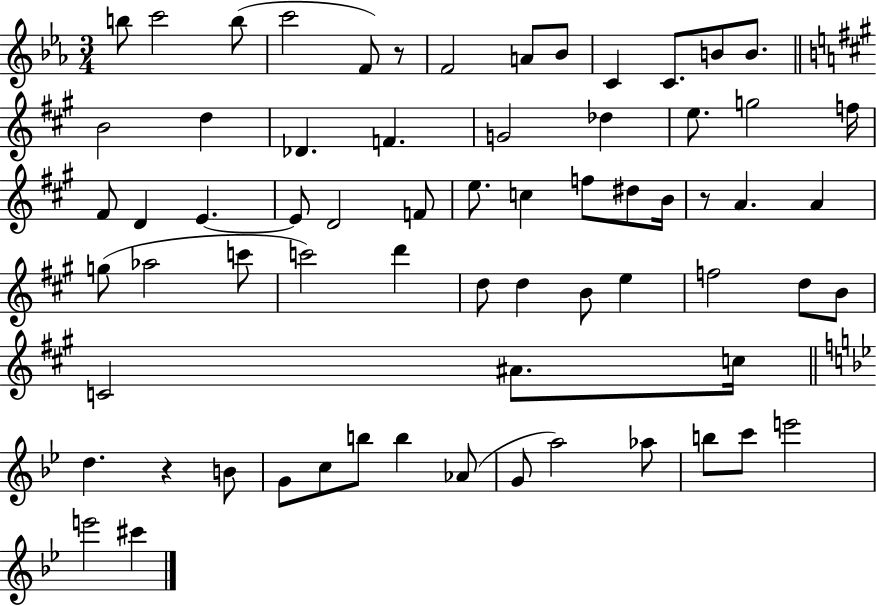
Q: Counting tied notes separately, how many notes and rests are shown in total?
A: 67